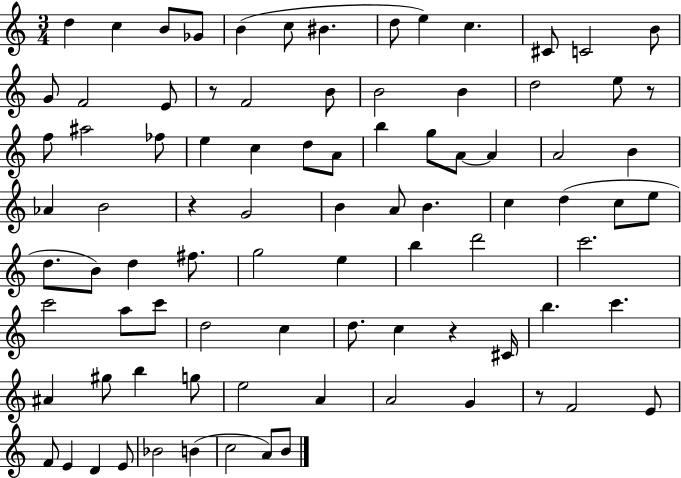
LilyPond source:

{
  \clef treble
  \numericTimeSignature
  \time 3/4
  \key c \major
  d''4 c''4 b'8 ges'8 | b'4( c''8 bis'4. | d''8 e''4) c''4. | cis'8 c'2 b'8 | \break g'8 f'2 e'8 | r8 f'2 b'8 | b'2 b'4 | d''2 e''8 r8 | \break f''8 ais''2 fes''8 | e''4 c''4 d''8 a'8 | b''4 g''8 a'8~ a'4 | a'2 b'4 | \break aes'4 b'2 | r4 g'2 | b'4 a'8 b'4. | c''4 d''4( c''8 e''8 | \break d''8. b'8) d''4 fis''8. | g''2 e''4 | b''4 d'''2 | c'''2. | \break c'''2 a''8 c'''8 | d''2 c''4 | d''8. c''4 r4 cis'16 | b''4. c'''4. | \break ais'4 gis''8 b''4 g''8 | e''2 a'4 | a'2 g'4 | r8 f'2 e'8 | \break f'8 e'4 d'4 e'8 | bes'2 b'4( | c''2 a'8) b'8 | \bar "|."
}